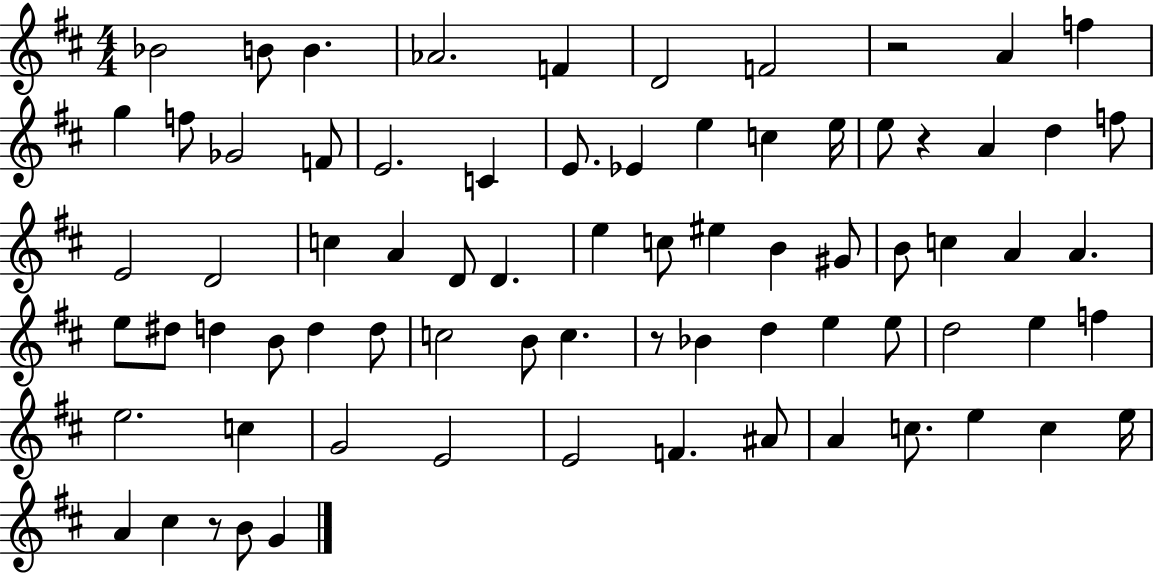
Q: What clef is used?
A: treble